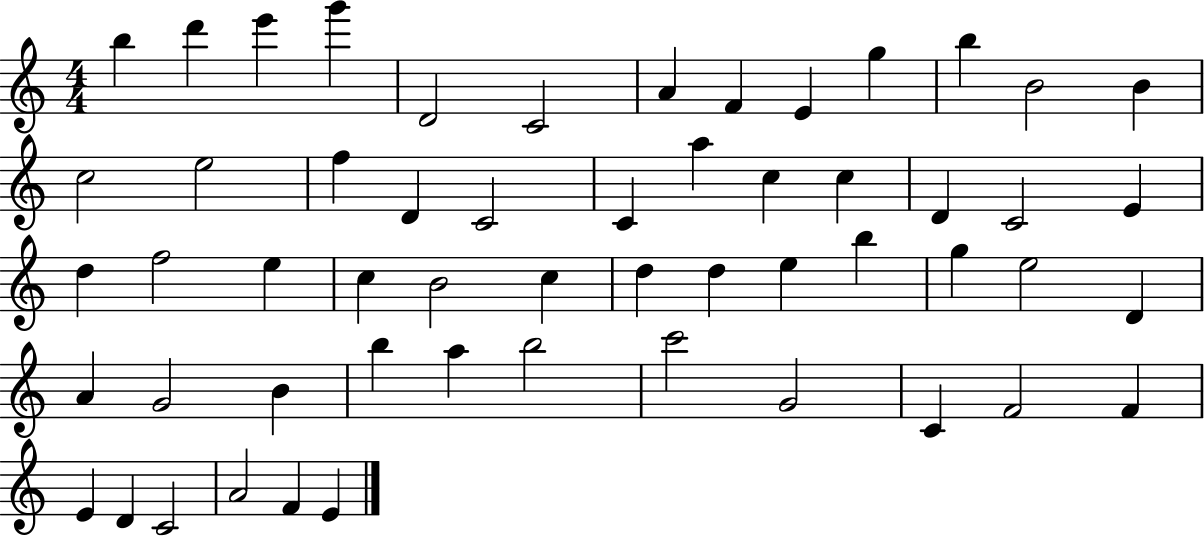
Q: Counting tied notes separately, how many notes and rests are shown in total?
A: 55